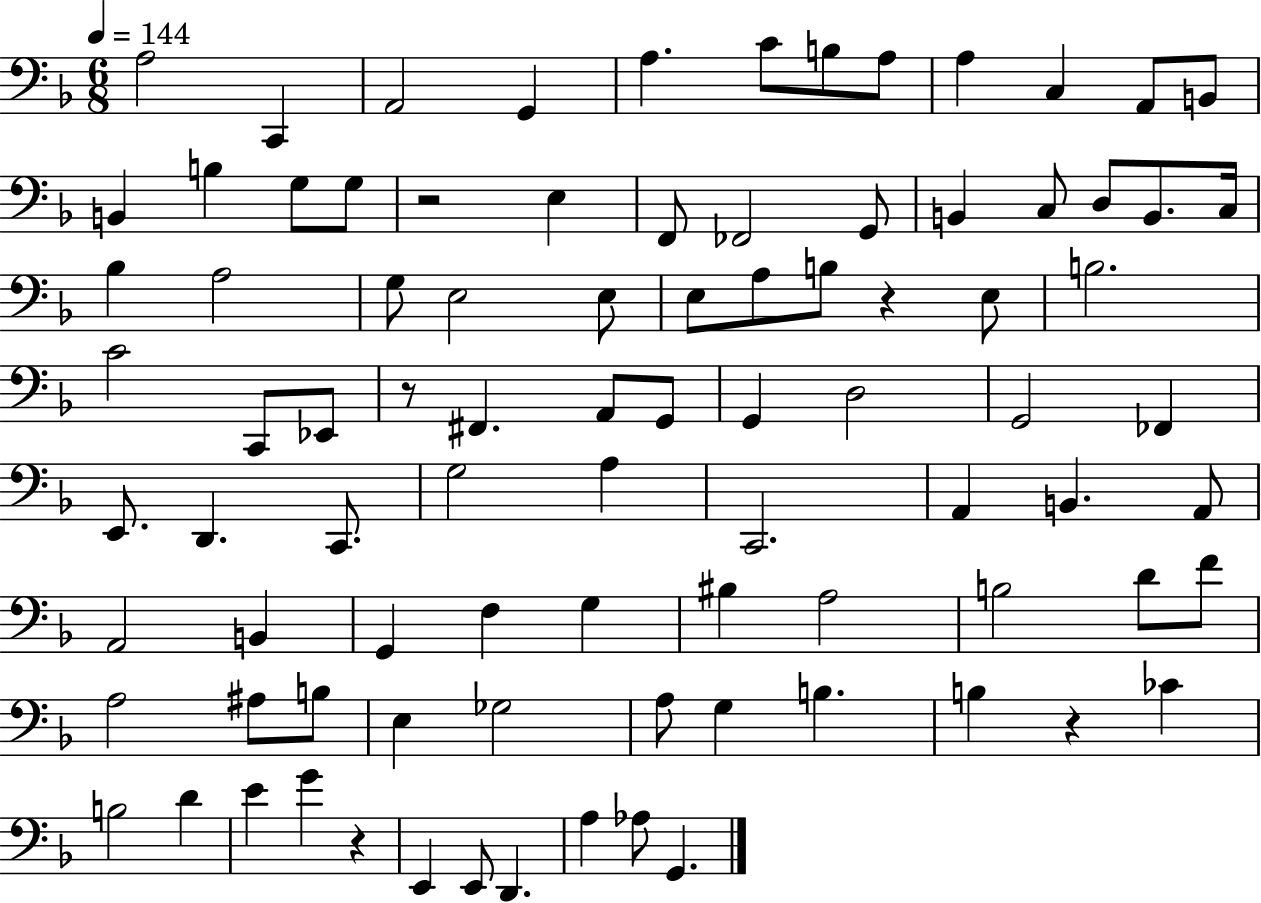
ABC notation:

X:1
T:
M:6/8
L:1/8
Q:1/4=144
K:F clef=bass
A,4 C,,2 | A,,4 G,,2 | A,3 C =B, A, | A,2 C,2 A,, =B,, |
=B,,2 =B,2 G, G, | z4 E,2 | F,, _F,,4 G,, | =B,,2 C, D, =B,,3/2 C,/2 |
B,2 A,4 | G, E,4 E, | E, A, =B, z2 E, | =B,6 |
C4 C,, _E,, | z ^F,,3 A,, G,, | G,,2 D,4 | G,,4 _F,,2 |
E,,3/2 D,,3 C,,3/2 | G,4 A,2 | C,,6 | A,,2 =B,,3 A,, |
A,,4 =B,,2 | G,,2 F,2 G,2 | ^B,2 A,4 | =B,4 D F |
A,4 ^A, =B, | E,2 _G,4 | A, G,2 =B,3 | =B,2 z2 _C2 |
=B,4 D2 | E2 G2 z2 | E,,2 E,, D,,3 | A,2 _A, G,,3 |]